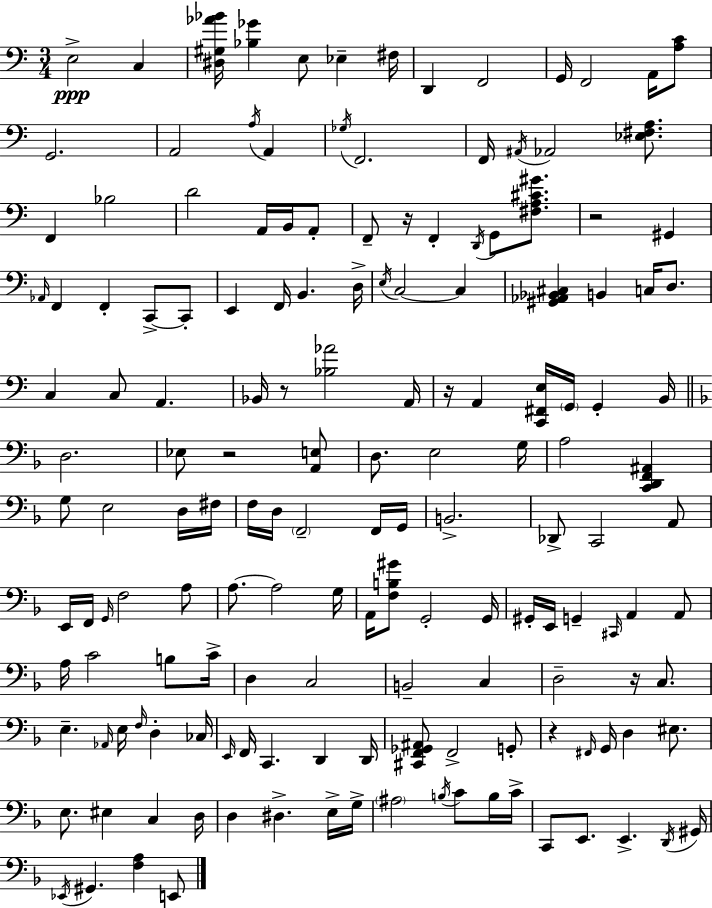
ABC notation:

X:1
T:
M:3/4
L:1/8
K:Am clef=bass
!ppp!!accent!E,4 C,2 | [^D,^G,_A_B]/2 [_B,_G]2 E, !tenuto!_E,2 ^F,/2 | D,,2 F,,4 | G,,/2 F,,4 A,,/2 [A,C] |
G,,6 | A,,4 {/A,/2} A,,2 | {/_G,/2} F,,6 | F,,/2 {/^A,,/2} _A,,4 [_E,^F,=A,]3/2 |
F,,2 _B,4 | D4 A,,/2 B,,/2 .A,, | !tenuto!F,, z/2 .F,,2 {/D,,/2} G,, [^F,A,^C^G]3/2 | z4 ^G,,2 |
{_A,,/2} F,,2 .F,,2 !accent!C,,- .C,, | E,,2 F,,/2 B,,3 !accent!D,/2 | {/E,/2} C,4- C,2 | [^G,,_A,,_B,,^C,]2 =B,,2 =C,/2 D,3/2 |
C,2 C, A,,3 | _B,,/2 z [_B,_A]4 =A,,/2 | z/2 A,,2 [C,,^F,,E,]/2 G,,/2 .G,,2 B,,/2 ||
K:F clef=bass
D,6 | _E, z4 [A,,=E,] | D,3/2 E,4 G,/2 | A,4 [C,,D,,F,,^A,,]2 |
G, E,4 D,/2 ^F,/2 | F,/2 D,/2 !tenuto!F,,4 F,,/2 G,,/2 | !accent!=B,,6 | !accent!_D,, C,,4 A,, |
E,,/2 F,,/2 {G,,/2} F,4 A, | A,3/2- A,4 G,/2 | A,,/2 [F,=B,^G] .=G,,4 =G,,/2 | .^G,,/2 E,,/2 !tenuto!=G,,2 {^C,,/2} A,,2 A,, |
A,/2 C4 =B, !accent!C/2 | D,2 C,4 | !tenuto!=B,,4 C,2 | !tenuto!D,4 z/2 C,3/2 |
!tenuto!E,3 {_A,,/2} E,/2 {F,/2} .D,2 _C,/2 | {E,,/2} F,,/2 C,,3 D,,2 D,,/2 | [^C,,F,,_G,,^A,,] !accent!F,,4 .=G,, | z2 {^F,,/2} G,,/2 D,2 ^E,3/2 |
E,3/2 ^E,2 C,2 D,/2 | D,2 !accent!^D,3 !accent!E,/2 !accent!G,/2 | ^A,4 {/=B,/2} C =B,/2 !accent!C/2 | C,, E,,3/2 !accent!E,,3 {/D,,/2} ^G,,/2 |
{/_E,,/2} ^G,,3 [F,A,]2 =E,, |]